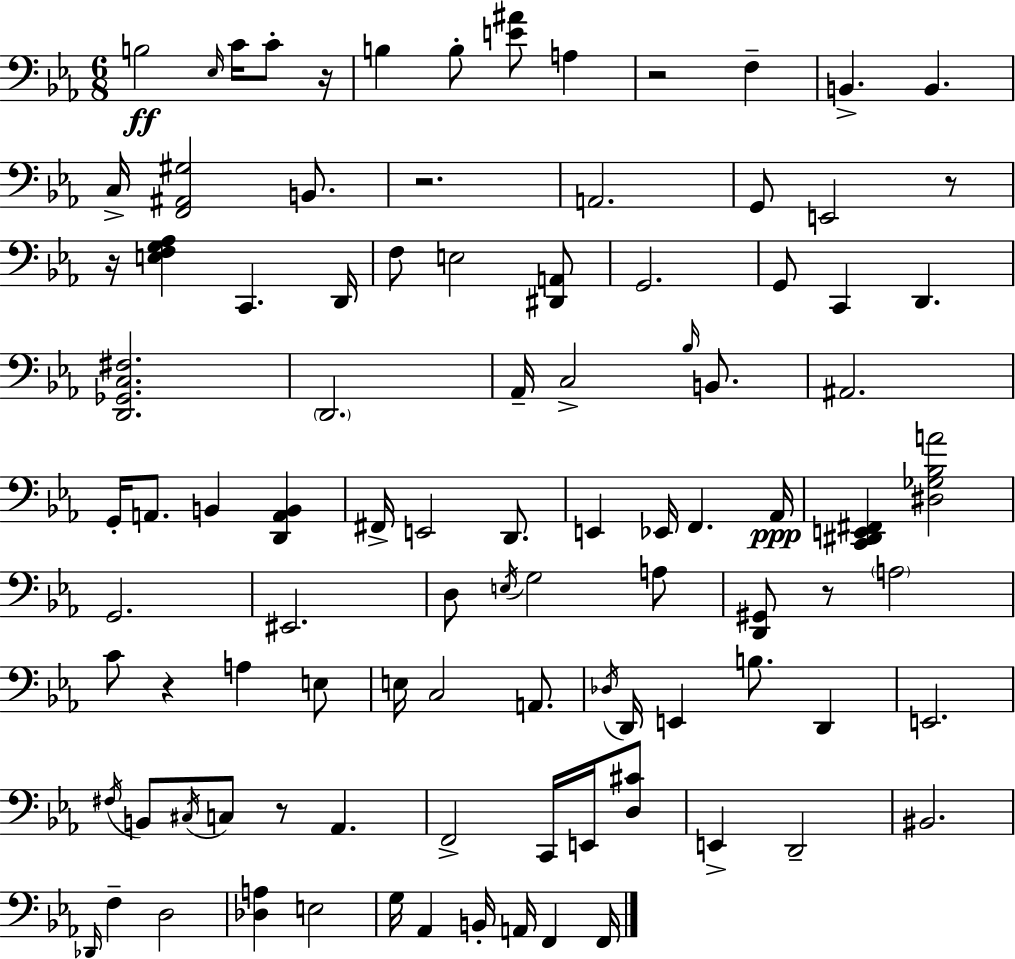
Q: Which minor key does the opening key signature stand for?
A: C minor